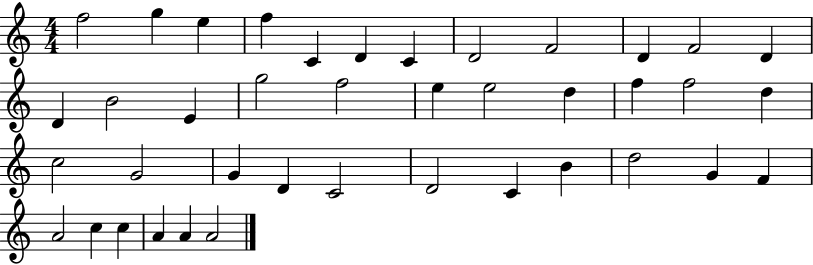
{
  \clef treble
  \numericTimeSignature
  \time 4/4
  \key c \major
  f''2 g''4 e''4 | f''4 c'4 d'4 c'4 | d'2 f'2 | d'4 f'2 d'4 | \break d'4 b'2 e'4 | g''2 f''2 | e''4 e''2 d''4 | f''4 f''2 d''4 | \break c''2 g'2 | g'4 d'4 c'2 | d'2 c'4 b'4 | d''2 g'4 f'4 | \break a'2 c''4 c''4 | a'4 a'4 a'2 | \bar "|."
}